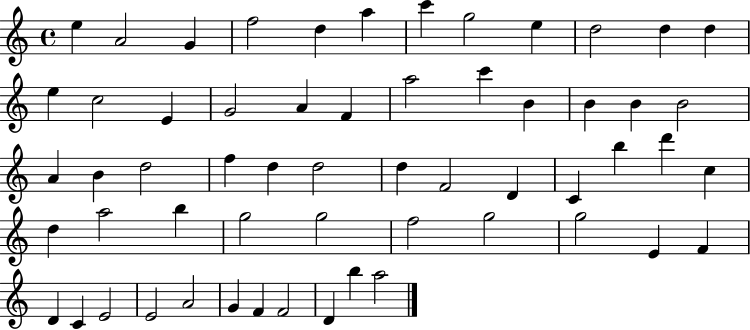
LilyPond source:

{
  \clef treble
  \time 4/4
  \defaultTimeSignature
  \key c \major
  e''4 a'2 g'4 | f''2 d''4 a''4 | c'''4 g''2 e''4 | d''2 d''4 d''4 | \break e''4 c''2 e'4 | g'2 a'4 f'4 | a''2 c'''4 b'4 | b'4 b'4 b'2 | \break a'4 b'4 d''2 | f''4 d''4 d''2 | d''4 f'2 d'4 | c'4 b''4 d'''4 c''4 | \break d''4 a''2 b''4 | g''2 g''2 | f''2 g''2 | g''2 e'4 f'4 | \break d'4 c'4 e'2 | e'2 a'2 | g'4 f'4 f'2 | d'4 b''4 a''2 | \break \bar "|."
}